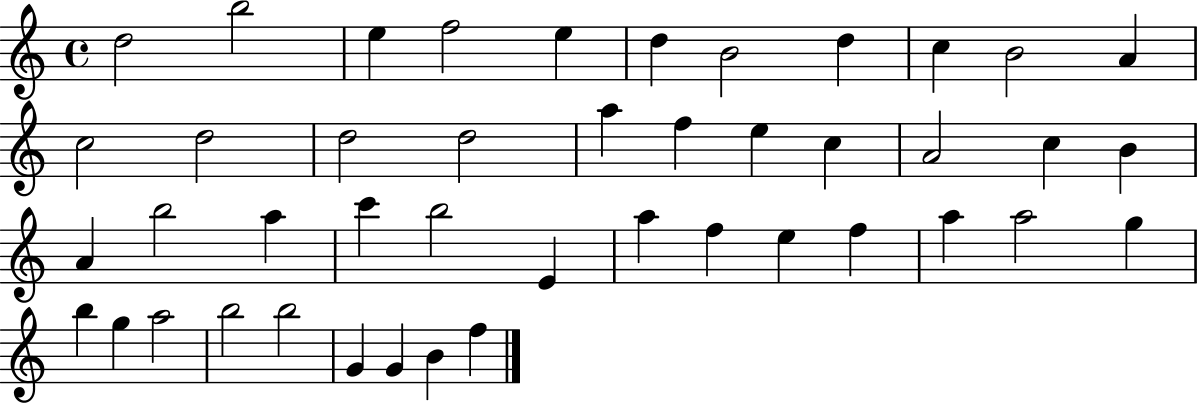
D5/h B5/h E5/q F5/h E5/q D5/q B4/h D5/q C5/q B4/h A4/q C5/h D5/h D5/h D5/h A5/q F5/q E5/q C5/q A4/h C5/q B4/q A4/q B5/h A5/q C6/q B5/h E4/q A5/q F5/q E5/q F5/q A5/q A5/h G5/q B5/q G5/q A5/h B5/h B5/h G4/q G4/q B4/q F5/q